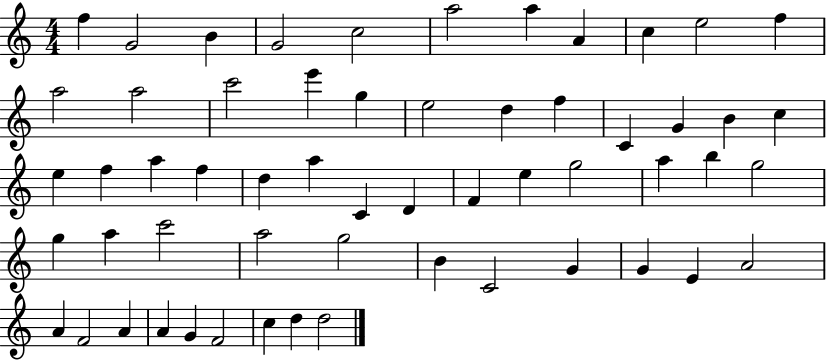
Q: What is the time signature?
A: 4/4